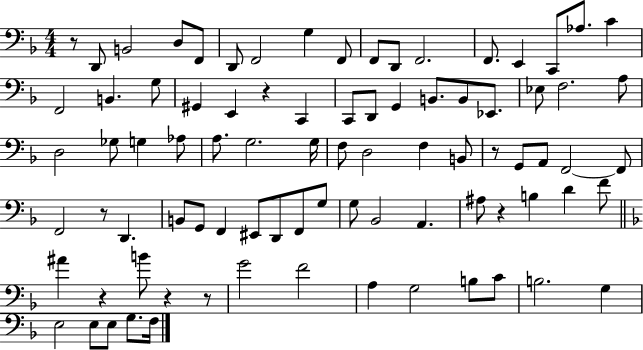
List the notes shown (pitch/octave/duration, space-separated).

R/e D2/e B2/h D3/e F2/e D2/e F2/h G3/q F2/e F2/e D2/e F2/h. F2/e. E2/q C2/e Ab3/e. C4/q F2/h B2/q. G3/e G#2/q E2/q R/q C2/q C2/e D2/e G2/q B2/e. B2/e Eb2/e. Eb3/e F3/h. A3/e D3/h Gb3/e G3/q Ab3/e A3/e. G3/h. G3/s F3/e D3/h F3/q B2/e R/e G2/e A2/e F2/h F2/e F2/h R/e D2/q. B2/e G2/e F2/q E#2/e D2/e F2/e G3/e G3/e Bb2/h A2/q. A#3/e R/q B3/q D4/q F4/e A#4/q R/q B4/e R/q R/e G4/h F4/h A3/q G3/h B3/e C4/e B3/h. G3/q E3/h E3/e E3/e G3/e. F3/s